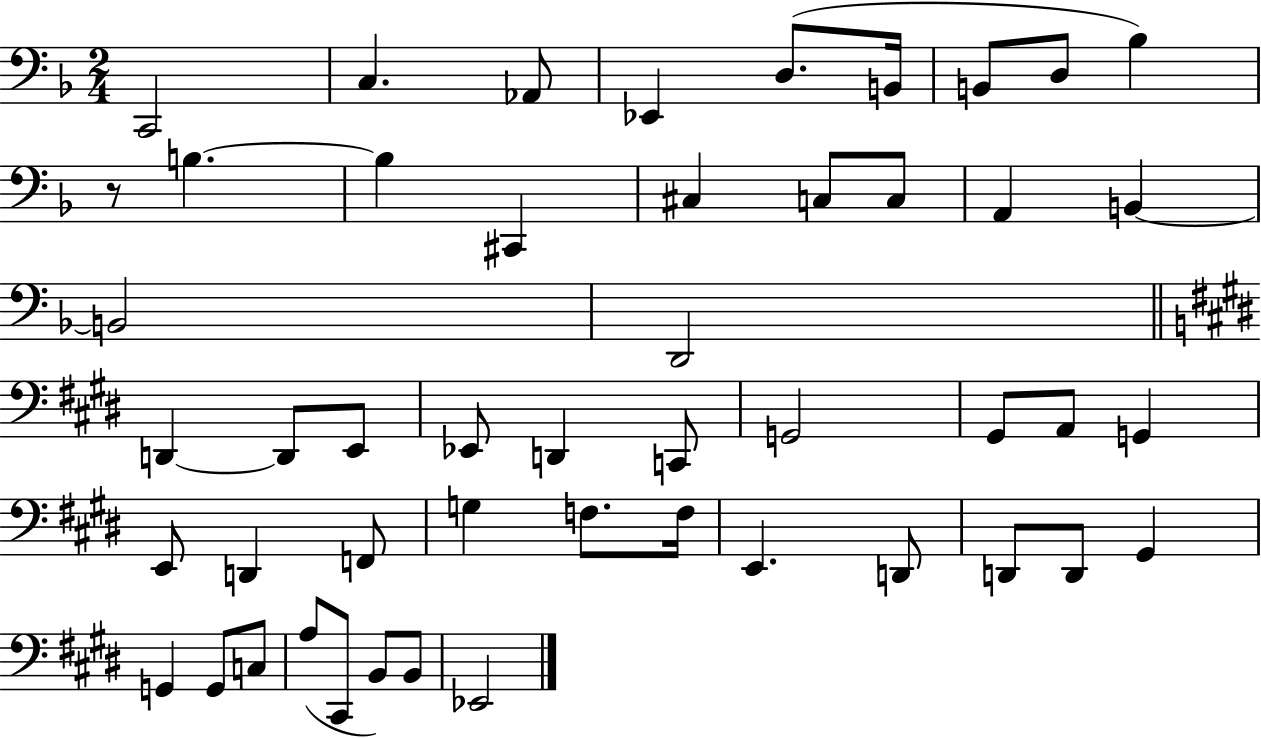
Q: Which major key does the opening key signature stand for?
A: F major